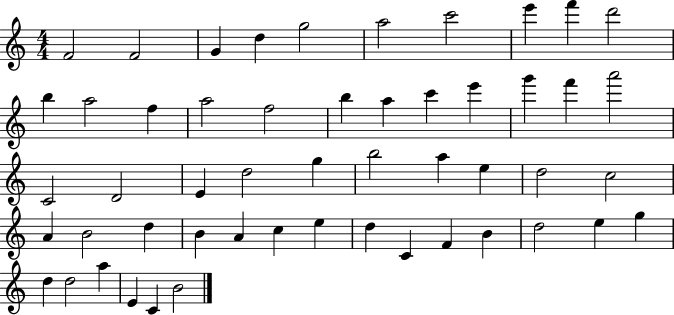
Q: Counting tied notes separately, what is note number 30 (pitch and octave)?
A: E5